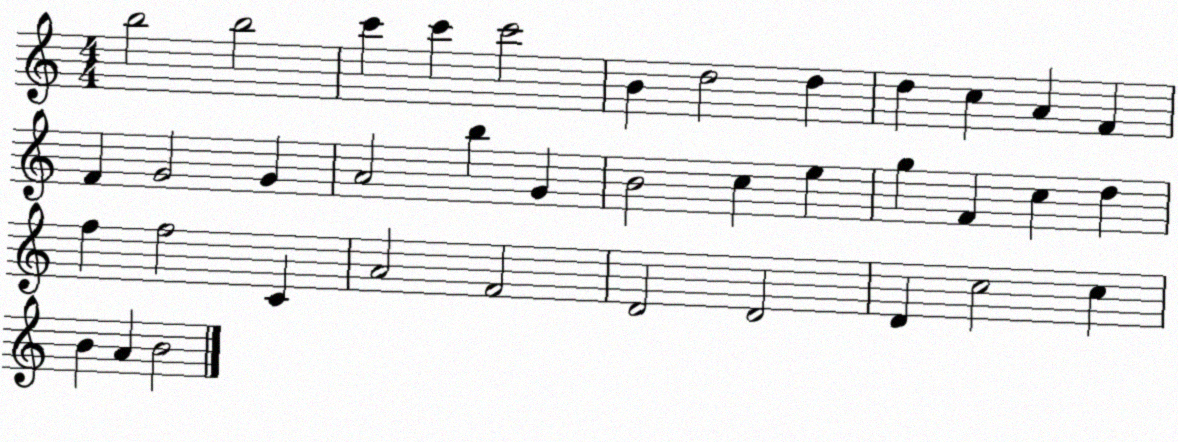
X:1
T:
M:4/4
L:1/8
K:C
b4 b4 | c'2 c'2 c'4 | B2 d4 d2 | d2 c2 A2 F2 |
F2 G4 G2 | A4 b2 G2 | B4 c2 e2 | g2 F2 c2 d2 |
f2 f4 C2 | A4 F4 | D4 D4 | D2 c4 c2 |
B2 A2 B4 |]